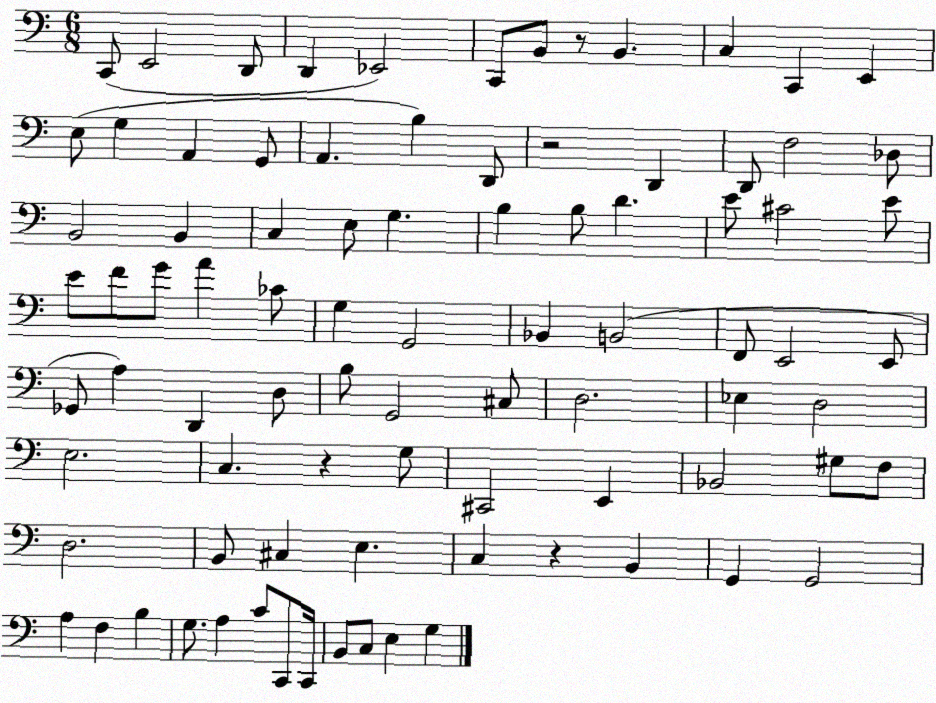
X:1
T:
M:6/8
L:1/8
K:C clef=bass
(C,, E,,4 D,, | D,,2 _E,,4) | C,, B,, z B,,3 | C,2 C,,2 E,,2 |
(E, G,2 A,,2 G,, | A,,3 B,2) D,, | z4 D,,2 | D,, F,4 _D, |
B,,4 B,,2 | C,2 E, G,3 | B,2 B, D3 | E ^C4 E |
E F G A2 _C | G,2 G,,4 | _B,,2 (=B,,4 | F,, E,,4 E,, |
_G,, A,2) D,,2 D, | B, G,,4 ^C, | D,6 | _E,2 D,4 |
E,6 | C,3 z2 G, | ^C,,4 E,,2 | _B,,4 ^G, F, |
D,6 | B,, ^C,2 E,3 | C,2 z2 B,,2 | G,,2 G,,4 |
A,2 F,2 B,2 | G,3/2 A,2 C C,, C,,/2 | B,, C, E,2 G,2 |]